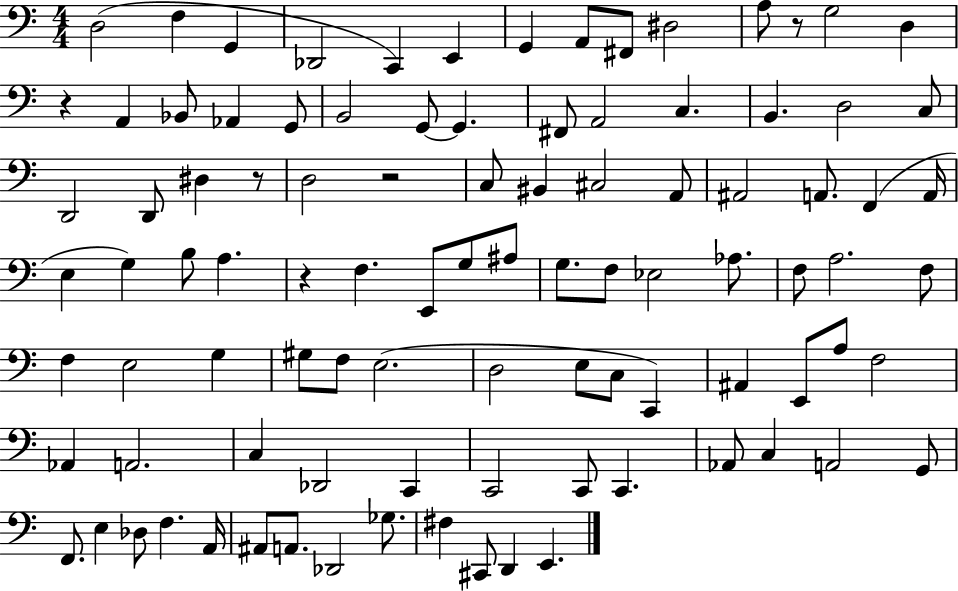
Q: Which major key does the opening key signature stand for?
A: C major